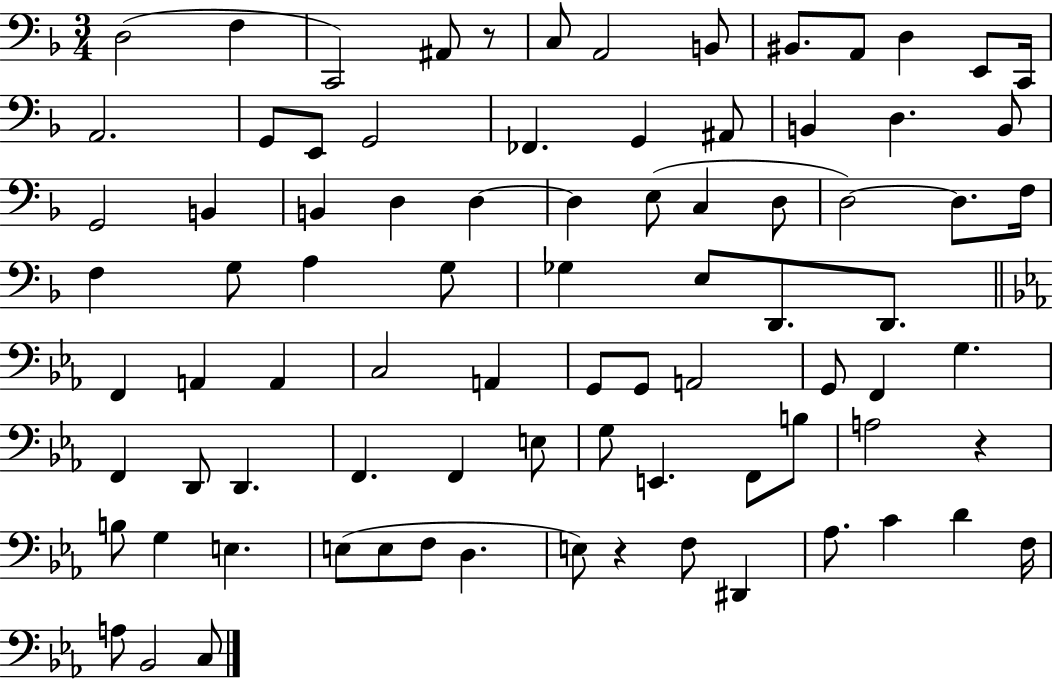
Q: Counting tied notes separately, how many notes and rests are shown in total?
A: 84